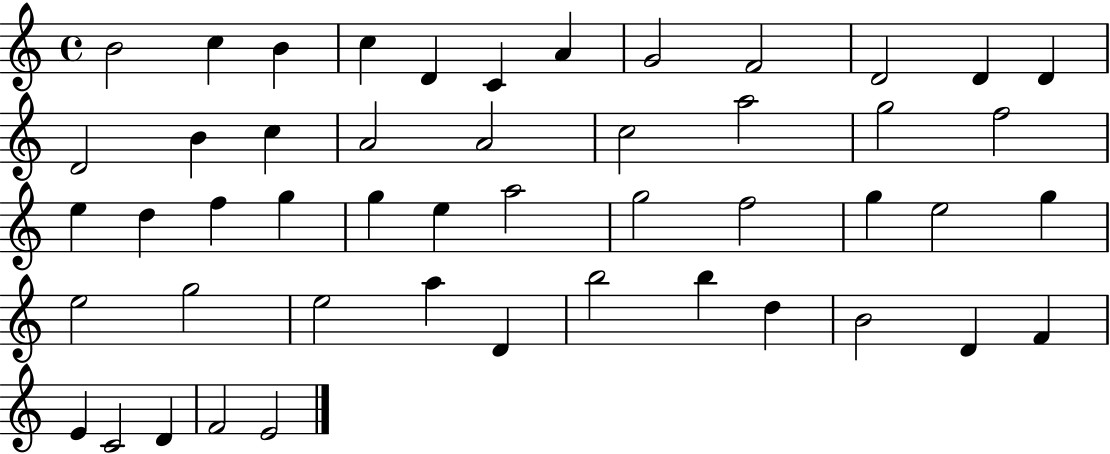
X:1
T:
M:C
L:1/8
K:C
B4 c2 B2 | c2 D2 C2 A2 | G4 F4 | D4 D2 D2 |
D4 B2 c2 | A4 A4 | c4 a4 | g4 f4 |
e2 d2 f2 g2 | g2 e2 a4 | g4 f4 | g2 e4 g2 |
e4 g4 | e4 a2 D2 | b4 b2 d2 | B4 D2 F2 |
E2 C4 D2 | F4 E4 |]